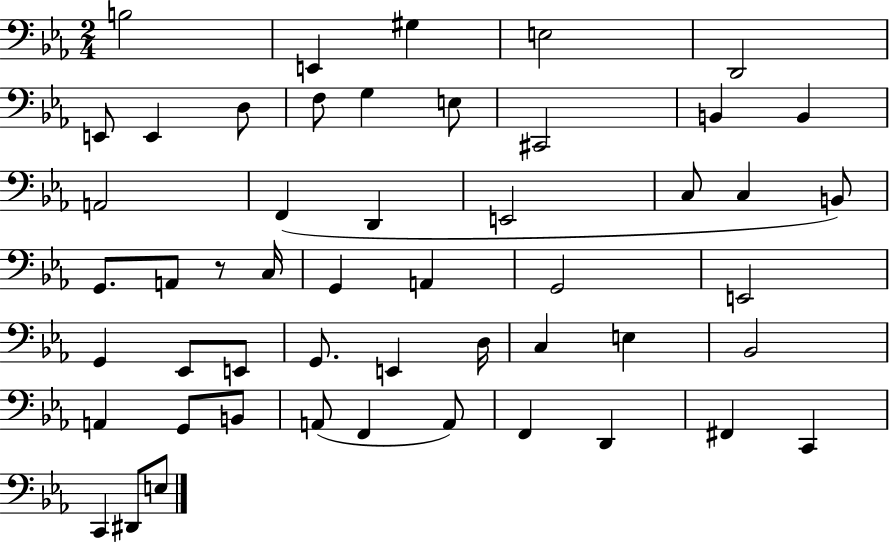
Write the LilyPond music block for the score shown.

{
  \clef bass
  \numericTimeSignature
  \time 2/4
  \key ees \major
  b2 | e,4 gis4 | e2 | d,2 | \break e,8 e,4 d8 | f8 g4 e8 | cis,2 | b,4 b,4 | \break a,2 | f,4( d,4 | e,2 | c8 c4 b,8) | \break g,8. a,8 r8 c16 | g,4 a,4 | g,2 | e,2 | \break g,4 ees,8 e,8 | g,8. e,4 d16 | c4 e4 | bes,2 | \break a,4 g,8 b,8 | a,8( f,4 a,8) | f,4 d,4 | fis,4 c,4 | \break c,4 dis,8 e8 | \bar "|."
}